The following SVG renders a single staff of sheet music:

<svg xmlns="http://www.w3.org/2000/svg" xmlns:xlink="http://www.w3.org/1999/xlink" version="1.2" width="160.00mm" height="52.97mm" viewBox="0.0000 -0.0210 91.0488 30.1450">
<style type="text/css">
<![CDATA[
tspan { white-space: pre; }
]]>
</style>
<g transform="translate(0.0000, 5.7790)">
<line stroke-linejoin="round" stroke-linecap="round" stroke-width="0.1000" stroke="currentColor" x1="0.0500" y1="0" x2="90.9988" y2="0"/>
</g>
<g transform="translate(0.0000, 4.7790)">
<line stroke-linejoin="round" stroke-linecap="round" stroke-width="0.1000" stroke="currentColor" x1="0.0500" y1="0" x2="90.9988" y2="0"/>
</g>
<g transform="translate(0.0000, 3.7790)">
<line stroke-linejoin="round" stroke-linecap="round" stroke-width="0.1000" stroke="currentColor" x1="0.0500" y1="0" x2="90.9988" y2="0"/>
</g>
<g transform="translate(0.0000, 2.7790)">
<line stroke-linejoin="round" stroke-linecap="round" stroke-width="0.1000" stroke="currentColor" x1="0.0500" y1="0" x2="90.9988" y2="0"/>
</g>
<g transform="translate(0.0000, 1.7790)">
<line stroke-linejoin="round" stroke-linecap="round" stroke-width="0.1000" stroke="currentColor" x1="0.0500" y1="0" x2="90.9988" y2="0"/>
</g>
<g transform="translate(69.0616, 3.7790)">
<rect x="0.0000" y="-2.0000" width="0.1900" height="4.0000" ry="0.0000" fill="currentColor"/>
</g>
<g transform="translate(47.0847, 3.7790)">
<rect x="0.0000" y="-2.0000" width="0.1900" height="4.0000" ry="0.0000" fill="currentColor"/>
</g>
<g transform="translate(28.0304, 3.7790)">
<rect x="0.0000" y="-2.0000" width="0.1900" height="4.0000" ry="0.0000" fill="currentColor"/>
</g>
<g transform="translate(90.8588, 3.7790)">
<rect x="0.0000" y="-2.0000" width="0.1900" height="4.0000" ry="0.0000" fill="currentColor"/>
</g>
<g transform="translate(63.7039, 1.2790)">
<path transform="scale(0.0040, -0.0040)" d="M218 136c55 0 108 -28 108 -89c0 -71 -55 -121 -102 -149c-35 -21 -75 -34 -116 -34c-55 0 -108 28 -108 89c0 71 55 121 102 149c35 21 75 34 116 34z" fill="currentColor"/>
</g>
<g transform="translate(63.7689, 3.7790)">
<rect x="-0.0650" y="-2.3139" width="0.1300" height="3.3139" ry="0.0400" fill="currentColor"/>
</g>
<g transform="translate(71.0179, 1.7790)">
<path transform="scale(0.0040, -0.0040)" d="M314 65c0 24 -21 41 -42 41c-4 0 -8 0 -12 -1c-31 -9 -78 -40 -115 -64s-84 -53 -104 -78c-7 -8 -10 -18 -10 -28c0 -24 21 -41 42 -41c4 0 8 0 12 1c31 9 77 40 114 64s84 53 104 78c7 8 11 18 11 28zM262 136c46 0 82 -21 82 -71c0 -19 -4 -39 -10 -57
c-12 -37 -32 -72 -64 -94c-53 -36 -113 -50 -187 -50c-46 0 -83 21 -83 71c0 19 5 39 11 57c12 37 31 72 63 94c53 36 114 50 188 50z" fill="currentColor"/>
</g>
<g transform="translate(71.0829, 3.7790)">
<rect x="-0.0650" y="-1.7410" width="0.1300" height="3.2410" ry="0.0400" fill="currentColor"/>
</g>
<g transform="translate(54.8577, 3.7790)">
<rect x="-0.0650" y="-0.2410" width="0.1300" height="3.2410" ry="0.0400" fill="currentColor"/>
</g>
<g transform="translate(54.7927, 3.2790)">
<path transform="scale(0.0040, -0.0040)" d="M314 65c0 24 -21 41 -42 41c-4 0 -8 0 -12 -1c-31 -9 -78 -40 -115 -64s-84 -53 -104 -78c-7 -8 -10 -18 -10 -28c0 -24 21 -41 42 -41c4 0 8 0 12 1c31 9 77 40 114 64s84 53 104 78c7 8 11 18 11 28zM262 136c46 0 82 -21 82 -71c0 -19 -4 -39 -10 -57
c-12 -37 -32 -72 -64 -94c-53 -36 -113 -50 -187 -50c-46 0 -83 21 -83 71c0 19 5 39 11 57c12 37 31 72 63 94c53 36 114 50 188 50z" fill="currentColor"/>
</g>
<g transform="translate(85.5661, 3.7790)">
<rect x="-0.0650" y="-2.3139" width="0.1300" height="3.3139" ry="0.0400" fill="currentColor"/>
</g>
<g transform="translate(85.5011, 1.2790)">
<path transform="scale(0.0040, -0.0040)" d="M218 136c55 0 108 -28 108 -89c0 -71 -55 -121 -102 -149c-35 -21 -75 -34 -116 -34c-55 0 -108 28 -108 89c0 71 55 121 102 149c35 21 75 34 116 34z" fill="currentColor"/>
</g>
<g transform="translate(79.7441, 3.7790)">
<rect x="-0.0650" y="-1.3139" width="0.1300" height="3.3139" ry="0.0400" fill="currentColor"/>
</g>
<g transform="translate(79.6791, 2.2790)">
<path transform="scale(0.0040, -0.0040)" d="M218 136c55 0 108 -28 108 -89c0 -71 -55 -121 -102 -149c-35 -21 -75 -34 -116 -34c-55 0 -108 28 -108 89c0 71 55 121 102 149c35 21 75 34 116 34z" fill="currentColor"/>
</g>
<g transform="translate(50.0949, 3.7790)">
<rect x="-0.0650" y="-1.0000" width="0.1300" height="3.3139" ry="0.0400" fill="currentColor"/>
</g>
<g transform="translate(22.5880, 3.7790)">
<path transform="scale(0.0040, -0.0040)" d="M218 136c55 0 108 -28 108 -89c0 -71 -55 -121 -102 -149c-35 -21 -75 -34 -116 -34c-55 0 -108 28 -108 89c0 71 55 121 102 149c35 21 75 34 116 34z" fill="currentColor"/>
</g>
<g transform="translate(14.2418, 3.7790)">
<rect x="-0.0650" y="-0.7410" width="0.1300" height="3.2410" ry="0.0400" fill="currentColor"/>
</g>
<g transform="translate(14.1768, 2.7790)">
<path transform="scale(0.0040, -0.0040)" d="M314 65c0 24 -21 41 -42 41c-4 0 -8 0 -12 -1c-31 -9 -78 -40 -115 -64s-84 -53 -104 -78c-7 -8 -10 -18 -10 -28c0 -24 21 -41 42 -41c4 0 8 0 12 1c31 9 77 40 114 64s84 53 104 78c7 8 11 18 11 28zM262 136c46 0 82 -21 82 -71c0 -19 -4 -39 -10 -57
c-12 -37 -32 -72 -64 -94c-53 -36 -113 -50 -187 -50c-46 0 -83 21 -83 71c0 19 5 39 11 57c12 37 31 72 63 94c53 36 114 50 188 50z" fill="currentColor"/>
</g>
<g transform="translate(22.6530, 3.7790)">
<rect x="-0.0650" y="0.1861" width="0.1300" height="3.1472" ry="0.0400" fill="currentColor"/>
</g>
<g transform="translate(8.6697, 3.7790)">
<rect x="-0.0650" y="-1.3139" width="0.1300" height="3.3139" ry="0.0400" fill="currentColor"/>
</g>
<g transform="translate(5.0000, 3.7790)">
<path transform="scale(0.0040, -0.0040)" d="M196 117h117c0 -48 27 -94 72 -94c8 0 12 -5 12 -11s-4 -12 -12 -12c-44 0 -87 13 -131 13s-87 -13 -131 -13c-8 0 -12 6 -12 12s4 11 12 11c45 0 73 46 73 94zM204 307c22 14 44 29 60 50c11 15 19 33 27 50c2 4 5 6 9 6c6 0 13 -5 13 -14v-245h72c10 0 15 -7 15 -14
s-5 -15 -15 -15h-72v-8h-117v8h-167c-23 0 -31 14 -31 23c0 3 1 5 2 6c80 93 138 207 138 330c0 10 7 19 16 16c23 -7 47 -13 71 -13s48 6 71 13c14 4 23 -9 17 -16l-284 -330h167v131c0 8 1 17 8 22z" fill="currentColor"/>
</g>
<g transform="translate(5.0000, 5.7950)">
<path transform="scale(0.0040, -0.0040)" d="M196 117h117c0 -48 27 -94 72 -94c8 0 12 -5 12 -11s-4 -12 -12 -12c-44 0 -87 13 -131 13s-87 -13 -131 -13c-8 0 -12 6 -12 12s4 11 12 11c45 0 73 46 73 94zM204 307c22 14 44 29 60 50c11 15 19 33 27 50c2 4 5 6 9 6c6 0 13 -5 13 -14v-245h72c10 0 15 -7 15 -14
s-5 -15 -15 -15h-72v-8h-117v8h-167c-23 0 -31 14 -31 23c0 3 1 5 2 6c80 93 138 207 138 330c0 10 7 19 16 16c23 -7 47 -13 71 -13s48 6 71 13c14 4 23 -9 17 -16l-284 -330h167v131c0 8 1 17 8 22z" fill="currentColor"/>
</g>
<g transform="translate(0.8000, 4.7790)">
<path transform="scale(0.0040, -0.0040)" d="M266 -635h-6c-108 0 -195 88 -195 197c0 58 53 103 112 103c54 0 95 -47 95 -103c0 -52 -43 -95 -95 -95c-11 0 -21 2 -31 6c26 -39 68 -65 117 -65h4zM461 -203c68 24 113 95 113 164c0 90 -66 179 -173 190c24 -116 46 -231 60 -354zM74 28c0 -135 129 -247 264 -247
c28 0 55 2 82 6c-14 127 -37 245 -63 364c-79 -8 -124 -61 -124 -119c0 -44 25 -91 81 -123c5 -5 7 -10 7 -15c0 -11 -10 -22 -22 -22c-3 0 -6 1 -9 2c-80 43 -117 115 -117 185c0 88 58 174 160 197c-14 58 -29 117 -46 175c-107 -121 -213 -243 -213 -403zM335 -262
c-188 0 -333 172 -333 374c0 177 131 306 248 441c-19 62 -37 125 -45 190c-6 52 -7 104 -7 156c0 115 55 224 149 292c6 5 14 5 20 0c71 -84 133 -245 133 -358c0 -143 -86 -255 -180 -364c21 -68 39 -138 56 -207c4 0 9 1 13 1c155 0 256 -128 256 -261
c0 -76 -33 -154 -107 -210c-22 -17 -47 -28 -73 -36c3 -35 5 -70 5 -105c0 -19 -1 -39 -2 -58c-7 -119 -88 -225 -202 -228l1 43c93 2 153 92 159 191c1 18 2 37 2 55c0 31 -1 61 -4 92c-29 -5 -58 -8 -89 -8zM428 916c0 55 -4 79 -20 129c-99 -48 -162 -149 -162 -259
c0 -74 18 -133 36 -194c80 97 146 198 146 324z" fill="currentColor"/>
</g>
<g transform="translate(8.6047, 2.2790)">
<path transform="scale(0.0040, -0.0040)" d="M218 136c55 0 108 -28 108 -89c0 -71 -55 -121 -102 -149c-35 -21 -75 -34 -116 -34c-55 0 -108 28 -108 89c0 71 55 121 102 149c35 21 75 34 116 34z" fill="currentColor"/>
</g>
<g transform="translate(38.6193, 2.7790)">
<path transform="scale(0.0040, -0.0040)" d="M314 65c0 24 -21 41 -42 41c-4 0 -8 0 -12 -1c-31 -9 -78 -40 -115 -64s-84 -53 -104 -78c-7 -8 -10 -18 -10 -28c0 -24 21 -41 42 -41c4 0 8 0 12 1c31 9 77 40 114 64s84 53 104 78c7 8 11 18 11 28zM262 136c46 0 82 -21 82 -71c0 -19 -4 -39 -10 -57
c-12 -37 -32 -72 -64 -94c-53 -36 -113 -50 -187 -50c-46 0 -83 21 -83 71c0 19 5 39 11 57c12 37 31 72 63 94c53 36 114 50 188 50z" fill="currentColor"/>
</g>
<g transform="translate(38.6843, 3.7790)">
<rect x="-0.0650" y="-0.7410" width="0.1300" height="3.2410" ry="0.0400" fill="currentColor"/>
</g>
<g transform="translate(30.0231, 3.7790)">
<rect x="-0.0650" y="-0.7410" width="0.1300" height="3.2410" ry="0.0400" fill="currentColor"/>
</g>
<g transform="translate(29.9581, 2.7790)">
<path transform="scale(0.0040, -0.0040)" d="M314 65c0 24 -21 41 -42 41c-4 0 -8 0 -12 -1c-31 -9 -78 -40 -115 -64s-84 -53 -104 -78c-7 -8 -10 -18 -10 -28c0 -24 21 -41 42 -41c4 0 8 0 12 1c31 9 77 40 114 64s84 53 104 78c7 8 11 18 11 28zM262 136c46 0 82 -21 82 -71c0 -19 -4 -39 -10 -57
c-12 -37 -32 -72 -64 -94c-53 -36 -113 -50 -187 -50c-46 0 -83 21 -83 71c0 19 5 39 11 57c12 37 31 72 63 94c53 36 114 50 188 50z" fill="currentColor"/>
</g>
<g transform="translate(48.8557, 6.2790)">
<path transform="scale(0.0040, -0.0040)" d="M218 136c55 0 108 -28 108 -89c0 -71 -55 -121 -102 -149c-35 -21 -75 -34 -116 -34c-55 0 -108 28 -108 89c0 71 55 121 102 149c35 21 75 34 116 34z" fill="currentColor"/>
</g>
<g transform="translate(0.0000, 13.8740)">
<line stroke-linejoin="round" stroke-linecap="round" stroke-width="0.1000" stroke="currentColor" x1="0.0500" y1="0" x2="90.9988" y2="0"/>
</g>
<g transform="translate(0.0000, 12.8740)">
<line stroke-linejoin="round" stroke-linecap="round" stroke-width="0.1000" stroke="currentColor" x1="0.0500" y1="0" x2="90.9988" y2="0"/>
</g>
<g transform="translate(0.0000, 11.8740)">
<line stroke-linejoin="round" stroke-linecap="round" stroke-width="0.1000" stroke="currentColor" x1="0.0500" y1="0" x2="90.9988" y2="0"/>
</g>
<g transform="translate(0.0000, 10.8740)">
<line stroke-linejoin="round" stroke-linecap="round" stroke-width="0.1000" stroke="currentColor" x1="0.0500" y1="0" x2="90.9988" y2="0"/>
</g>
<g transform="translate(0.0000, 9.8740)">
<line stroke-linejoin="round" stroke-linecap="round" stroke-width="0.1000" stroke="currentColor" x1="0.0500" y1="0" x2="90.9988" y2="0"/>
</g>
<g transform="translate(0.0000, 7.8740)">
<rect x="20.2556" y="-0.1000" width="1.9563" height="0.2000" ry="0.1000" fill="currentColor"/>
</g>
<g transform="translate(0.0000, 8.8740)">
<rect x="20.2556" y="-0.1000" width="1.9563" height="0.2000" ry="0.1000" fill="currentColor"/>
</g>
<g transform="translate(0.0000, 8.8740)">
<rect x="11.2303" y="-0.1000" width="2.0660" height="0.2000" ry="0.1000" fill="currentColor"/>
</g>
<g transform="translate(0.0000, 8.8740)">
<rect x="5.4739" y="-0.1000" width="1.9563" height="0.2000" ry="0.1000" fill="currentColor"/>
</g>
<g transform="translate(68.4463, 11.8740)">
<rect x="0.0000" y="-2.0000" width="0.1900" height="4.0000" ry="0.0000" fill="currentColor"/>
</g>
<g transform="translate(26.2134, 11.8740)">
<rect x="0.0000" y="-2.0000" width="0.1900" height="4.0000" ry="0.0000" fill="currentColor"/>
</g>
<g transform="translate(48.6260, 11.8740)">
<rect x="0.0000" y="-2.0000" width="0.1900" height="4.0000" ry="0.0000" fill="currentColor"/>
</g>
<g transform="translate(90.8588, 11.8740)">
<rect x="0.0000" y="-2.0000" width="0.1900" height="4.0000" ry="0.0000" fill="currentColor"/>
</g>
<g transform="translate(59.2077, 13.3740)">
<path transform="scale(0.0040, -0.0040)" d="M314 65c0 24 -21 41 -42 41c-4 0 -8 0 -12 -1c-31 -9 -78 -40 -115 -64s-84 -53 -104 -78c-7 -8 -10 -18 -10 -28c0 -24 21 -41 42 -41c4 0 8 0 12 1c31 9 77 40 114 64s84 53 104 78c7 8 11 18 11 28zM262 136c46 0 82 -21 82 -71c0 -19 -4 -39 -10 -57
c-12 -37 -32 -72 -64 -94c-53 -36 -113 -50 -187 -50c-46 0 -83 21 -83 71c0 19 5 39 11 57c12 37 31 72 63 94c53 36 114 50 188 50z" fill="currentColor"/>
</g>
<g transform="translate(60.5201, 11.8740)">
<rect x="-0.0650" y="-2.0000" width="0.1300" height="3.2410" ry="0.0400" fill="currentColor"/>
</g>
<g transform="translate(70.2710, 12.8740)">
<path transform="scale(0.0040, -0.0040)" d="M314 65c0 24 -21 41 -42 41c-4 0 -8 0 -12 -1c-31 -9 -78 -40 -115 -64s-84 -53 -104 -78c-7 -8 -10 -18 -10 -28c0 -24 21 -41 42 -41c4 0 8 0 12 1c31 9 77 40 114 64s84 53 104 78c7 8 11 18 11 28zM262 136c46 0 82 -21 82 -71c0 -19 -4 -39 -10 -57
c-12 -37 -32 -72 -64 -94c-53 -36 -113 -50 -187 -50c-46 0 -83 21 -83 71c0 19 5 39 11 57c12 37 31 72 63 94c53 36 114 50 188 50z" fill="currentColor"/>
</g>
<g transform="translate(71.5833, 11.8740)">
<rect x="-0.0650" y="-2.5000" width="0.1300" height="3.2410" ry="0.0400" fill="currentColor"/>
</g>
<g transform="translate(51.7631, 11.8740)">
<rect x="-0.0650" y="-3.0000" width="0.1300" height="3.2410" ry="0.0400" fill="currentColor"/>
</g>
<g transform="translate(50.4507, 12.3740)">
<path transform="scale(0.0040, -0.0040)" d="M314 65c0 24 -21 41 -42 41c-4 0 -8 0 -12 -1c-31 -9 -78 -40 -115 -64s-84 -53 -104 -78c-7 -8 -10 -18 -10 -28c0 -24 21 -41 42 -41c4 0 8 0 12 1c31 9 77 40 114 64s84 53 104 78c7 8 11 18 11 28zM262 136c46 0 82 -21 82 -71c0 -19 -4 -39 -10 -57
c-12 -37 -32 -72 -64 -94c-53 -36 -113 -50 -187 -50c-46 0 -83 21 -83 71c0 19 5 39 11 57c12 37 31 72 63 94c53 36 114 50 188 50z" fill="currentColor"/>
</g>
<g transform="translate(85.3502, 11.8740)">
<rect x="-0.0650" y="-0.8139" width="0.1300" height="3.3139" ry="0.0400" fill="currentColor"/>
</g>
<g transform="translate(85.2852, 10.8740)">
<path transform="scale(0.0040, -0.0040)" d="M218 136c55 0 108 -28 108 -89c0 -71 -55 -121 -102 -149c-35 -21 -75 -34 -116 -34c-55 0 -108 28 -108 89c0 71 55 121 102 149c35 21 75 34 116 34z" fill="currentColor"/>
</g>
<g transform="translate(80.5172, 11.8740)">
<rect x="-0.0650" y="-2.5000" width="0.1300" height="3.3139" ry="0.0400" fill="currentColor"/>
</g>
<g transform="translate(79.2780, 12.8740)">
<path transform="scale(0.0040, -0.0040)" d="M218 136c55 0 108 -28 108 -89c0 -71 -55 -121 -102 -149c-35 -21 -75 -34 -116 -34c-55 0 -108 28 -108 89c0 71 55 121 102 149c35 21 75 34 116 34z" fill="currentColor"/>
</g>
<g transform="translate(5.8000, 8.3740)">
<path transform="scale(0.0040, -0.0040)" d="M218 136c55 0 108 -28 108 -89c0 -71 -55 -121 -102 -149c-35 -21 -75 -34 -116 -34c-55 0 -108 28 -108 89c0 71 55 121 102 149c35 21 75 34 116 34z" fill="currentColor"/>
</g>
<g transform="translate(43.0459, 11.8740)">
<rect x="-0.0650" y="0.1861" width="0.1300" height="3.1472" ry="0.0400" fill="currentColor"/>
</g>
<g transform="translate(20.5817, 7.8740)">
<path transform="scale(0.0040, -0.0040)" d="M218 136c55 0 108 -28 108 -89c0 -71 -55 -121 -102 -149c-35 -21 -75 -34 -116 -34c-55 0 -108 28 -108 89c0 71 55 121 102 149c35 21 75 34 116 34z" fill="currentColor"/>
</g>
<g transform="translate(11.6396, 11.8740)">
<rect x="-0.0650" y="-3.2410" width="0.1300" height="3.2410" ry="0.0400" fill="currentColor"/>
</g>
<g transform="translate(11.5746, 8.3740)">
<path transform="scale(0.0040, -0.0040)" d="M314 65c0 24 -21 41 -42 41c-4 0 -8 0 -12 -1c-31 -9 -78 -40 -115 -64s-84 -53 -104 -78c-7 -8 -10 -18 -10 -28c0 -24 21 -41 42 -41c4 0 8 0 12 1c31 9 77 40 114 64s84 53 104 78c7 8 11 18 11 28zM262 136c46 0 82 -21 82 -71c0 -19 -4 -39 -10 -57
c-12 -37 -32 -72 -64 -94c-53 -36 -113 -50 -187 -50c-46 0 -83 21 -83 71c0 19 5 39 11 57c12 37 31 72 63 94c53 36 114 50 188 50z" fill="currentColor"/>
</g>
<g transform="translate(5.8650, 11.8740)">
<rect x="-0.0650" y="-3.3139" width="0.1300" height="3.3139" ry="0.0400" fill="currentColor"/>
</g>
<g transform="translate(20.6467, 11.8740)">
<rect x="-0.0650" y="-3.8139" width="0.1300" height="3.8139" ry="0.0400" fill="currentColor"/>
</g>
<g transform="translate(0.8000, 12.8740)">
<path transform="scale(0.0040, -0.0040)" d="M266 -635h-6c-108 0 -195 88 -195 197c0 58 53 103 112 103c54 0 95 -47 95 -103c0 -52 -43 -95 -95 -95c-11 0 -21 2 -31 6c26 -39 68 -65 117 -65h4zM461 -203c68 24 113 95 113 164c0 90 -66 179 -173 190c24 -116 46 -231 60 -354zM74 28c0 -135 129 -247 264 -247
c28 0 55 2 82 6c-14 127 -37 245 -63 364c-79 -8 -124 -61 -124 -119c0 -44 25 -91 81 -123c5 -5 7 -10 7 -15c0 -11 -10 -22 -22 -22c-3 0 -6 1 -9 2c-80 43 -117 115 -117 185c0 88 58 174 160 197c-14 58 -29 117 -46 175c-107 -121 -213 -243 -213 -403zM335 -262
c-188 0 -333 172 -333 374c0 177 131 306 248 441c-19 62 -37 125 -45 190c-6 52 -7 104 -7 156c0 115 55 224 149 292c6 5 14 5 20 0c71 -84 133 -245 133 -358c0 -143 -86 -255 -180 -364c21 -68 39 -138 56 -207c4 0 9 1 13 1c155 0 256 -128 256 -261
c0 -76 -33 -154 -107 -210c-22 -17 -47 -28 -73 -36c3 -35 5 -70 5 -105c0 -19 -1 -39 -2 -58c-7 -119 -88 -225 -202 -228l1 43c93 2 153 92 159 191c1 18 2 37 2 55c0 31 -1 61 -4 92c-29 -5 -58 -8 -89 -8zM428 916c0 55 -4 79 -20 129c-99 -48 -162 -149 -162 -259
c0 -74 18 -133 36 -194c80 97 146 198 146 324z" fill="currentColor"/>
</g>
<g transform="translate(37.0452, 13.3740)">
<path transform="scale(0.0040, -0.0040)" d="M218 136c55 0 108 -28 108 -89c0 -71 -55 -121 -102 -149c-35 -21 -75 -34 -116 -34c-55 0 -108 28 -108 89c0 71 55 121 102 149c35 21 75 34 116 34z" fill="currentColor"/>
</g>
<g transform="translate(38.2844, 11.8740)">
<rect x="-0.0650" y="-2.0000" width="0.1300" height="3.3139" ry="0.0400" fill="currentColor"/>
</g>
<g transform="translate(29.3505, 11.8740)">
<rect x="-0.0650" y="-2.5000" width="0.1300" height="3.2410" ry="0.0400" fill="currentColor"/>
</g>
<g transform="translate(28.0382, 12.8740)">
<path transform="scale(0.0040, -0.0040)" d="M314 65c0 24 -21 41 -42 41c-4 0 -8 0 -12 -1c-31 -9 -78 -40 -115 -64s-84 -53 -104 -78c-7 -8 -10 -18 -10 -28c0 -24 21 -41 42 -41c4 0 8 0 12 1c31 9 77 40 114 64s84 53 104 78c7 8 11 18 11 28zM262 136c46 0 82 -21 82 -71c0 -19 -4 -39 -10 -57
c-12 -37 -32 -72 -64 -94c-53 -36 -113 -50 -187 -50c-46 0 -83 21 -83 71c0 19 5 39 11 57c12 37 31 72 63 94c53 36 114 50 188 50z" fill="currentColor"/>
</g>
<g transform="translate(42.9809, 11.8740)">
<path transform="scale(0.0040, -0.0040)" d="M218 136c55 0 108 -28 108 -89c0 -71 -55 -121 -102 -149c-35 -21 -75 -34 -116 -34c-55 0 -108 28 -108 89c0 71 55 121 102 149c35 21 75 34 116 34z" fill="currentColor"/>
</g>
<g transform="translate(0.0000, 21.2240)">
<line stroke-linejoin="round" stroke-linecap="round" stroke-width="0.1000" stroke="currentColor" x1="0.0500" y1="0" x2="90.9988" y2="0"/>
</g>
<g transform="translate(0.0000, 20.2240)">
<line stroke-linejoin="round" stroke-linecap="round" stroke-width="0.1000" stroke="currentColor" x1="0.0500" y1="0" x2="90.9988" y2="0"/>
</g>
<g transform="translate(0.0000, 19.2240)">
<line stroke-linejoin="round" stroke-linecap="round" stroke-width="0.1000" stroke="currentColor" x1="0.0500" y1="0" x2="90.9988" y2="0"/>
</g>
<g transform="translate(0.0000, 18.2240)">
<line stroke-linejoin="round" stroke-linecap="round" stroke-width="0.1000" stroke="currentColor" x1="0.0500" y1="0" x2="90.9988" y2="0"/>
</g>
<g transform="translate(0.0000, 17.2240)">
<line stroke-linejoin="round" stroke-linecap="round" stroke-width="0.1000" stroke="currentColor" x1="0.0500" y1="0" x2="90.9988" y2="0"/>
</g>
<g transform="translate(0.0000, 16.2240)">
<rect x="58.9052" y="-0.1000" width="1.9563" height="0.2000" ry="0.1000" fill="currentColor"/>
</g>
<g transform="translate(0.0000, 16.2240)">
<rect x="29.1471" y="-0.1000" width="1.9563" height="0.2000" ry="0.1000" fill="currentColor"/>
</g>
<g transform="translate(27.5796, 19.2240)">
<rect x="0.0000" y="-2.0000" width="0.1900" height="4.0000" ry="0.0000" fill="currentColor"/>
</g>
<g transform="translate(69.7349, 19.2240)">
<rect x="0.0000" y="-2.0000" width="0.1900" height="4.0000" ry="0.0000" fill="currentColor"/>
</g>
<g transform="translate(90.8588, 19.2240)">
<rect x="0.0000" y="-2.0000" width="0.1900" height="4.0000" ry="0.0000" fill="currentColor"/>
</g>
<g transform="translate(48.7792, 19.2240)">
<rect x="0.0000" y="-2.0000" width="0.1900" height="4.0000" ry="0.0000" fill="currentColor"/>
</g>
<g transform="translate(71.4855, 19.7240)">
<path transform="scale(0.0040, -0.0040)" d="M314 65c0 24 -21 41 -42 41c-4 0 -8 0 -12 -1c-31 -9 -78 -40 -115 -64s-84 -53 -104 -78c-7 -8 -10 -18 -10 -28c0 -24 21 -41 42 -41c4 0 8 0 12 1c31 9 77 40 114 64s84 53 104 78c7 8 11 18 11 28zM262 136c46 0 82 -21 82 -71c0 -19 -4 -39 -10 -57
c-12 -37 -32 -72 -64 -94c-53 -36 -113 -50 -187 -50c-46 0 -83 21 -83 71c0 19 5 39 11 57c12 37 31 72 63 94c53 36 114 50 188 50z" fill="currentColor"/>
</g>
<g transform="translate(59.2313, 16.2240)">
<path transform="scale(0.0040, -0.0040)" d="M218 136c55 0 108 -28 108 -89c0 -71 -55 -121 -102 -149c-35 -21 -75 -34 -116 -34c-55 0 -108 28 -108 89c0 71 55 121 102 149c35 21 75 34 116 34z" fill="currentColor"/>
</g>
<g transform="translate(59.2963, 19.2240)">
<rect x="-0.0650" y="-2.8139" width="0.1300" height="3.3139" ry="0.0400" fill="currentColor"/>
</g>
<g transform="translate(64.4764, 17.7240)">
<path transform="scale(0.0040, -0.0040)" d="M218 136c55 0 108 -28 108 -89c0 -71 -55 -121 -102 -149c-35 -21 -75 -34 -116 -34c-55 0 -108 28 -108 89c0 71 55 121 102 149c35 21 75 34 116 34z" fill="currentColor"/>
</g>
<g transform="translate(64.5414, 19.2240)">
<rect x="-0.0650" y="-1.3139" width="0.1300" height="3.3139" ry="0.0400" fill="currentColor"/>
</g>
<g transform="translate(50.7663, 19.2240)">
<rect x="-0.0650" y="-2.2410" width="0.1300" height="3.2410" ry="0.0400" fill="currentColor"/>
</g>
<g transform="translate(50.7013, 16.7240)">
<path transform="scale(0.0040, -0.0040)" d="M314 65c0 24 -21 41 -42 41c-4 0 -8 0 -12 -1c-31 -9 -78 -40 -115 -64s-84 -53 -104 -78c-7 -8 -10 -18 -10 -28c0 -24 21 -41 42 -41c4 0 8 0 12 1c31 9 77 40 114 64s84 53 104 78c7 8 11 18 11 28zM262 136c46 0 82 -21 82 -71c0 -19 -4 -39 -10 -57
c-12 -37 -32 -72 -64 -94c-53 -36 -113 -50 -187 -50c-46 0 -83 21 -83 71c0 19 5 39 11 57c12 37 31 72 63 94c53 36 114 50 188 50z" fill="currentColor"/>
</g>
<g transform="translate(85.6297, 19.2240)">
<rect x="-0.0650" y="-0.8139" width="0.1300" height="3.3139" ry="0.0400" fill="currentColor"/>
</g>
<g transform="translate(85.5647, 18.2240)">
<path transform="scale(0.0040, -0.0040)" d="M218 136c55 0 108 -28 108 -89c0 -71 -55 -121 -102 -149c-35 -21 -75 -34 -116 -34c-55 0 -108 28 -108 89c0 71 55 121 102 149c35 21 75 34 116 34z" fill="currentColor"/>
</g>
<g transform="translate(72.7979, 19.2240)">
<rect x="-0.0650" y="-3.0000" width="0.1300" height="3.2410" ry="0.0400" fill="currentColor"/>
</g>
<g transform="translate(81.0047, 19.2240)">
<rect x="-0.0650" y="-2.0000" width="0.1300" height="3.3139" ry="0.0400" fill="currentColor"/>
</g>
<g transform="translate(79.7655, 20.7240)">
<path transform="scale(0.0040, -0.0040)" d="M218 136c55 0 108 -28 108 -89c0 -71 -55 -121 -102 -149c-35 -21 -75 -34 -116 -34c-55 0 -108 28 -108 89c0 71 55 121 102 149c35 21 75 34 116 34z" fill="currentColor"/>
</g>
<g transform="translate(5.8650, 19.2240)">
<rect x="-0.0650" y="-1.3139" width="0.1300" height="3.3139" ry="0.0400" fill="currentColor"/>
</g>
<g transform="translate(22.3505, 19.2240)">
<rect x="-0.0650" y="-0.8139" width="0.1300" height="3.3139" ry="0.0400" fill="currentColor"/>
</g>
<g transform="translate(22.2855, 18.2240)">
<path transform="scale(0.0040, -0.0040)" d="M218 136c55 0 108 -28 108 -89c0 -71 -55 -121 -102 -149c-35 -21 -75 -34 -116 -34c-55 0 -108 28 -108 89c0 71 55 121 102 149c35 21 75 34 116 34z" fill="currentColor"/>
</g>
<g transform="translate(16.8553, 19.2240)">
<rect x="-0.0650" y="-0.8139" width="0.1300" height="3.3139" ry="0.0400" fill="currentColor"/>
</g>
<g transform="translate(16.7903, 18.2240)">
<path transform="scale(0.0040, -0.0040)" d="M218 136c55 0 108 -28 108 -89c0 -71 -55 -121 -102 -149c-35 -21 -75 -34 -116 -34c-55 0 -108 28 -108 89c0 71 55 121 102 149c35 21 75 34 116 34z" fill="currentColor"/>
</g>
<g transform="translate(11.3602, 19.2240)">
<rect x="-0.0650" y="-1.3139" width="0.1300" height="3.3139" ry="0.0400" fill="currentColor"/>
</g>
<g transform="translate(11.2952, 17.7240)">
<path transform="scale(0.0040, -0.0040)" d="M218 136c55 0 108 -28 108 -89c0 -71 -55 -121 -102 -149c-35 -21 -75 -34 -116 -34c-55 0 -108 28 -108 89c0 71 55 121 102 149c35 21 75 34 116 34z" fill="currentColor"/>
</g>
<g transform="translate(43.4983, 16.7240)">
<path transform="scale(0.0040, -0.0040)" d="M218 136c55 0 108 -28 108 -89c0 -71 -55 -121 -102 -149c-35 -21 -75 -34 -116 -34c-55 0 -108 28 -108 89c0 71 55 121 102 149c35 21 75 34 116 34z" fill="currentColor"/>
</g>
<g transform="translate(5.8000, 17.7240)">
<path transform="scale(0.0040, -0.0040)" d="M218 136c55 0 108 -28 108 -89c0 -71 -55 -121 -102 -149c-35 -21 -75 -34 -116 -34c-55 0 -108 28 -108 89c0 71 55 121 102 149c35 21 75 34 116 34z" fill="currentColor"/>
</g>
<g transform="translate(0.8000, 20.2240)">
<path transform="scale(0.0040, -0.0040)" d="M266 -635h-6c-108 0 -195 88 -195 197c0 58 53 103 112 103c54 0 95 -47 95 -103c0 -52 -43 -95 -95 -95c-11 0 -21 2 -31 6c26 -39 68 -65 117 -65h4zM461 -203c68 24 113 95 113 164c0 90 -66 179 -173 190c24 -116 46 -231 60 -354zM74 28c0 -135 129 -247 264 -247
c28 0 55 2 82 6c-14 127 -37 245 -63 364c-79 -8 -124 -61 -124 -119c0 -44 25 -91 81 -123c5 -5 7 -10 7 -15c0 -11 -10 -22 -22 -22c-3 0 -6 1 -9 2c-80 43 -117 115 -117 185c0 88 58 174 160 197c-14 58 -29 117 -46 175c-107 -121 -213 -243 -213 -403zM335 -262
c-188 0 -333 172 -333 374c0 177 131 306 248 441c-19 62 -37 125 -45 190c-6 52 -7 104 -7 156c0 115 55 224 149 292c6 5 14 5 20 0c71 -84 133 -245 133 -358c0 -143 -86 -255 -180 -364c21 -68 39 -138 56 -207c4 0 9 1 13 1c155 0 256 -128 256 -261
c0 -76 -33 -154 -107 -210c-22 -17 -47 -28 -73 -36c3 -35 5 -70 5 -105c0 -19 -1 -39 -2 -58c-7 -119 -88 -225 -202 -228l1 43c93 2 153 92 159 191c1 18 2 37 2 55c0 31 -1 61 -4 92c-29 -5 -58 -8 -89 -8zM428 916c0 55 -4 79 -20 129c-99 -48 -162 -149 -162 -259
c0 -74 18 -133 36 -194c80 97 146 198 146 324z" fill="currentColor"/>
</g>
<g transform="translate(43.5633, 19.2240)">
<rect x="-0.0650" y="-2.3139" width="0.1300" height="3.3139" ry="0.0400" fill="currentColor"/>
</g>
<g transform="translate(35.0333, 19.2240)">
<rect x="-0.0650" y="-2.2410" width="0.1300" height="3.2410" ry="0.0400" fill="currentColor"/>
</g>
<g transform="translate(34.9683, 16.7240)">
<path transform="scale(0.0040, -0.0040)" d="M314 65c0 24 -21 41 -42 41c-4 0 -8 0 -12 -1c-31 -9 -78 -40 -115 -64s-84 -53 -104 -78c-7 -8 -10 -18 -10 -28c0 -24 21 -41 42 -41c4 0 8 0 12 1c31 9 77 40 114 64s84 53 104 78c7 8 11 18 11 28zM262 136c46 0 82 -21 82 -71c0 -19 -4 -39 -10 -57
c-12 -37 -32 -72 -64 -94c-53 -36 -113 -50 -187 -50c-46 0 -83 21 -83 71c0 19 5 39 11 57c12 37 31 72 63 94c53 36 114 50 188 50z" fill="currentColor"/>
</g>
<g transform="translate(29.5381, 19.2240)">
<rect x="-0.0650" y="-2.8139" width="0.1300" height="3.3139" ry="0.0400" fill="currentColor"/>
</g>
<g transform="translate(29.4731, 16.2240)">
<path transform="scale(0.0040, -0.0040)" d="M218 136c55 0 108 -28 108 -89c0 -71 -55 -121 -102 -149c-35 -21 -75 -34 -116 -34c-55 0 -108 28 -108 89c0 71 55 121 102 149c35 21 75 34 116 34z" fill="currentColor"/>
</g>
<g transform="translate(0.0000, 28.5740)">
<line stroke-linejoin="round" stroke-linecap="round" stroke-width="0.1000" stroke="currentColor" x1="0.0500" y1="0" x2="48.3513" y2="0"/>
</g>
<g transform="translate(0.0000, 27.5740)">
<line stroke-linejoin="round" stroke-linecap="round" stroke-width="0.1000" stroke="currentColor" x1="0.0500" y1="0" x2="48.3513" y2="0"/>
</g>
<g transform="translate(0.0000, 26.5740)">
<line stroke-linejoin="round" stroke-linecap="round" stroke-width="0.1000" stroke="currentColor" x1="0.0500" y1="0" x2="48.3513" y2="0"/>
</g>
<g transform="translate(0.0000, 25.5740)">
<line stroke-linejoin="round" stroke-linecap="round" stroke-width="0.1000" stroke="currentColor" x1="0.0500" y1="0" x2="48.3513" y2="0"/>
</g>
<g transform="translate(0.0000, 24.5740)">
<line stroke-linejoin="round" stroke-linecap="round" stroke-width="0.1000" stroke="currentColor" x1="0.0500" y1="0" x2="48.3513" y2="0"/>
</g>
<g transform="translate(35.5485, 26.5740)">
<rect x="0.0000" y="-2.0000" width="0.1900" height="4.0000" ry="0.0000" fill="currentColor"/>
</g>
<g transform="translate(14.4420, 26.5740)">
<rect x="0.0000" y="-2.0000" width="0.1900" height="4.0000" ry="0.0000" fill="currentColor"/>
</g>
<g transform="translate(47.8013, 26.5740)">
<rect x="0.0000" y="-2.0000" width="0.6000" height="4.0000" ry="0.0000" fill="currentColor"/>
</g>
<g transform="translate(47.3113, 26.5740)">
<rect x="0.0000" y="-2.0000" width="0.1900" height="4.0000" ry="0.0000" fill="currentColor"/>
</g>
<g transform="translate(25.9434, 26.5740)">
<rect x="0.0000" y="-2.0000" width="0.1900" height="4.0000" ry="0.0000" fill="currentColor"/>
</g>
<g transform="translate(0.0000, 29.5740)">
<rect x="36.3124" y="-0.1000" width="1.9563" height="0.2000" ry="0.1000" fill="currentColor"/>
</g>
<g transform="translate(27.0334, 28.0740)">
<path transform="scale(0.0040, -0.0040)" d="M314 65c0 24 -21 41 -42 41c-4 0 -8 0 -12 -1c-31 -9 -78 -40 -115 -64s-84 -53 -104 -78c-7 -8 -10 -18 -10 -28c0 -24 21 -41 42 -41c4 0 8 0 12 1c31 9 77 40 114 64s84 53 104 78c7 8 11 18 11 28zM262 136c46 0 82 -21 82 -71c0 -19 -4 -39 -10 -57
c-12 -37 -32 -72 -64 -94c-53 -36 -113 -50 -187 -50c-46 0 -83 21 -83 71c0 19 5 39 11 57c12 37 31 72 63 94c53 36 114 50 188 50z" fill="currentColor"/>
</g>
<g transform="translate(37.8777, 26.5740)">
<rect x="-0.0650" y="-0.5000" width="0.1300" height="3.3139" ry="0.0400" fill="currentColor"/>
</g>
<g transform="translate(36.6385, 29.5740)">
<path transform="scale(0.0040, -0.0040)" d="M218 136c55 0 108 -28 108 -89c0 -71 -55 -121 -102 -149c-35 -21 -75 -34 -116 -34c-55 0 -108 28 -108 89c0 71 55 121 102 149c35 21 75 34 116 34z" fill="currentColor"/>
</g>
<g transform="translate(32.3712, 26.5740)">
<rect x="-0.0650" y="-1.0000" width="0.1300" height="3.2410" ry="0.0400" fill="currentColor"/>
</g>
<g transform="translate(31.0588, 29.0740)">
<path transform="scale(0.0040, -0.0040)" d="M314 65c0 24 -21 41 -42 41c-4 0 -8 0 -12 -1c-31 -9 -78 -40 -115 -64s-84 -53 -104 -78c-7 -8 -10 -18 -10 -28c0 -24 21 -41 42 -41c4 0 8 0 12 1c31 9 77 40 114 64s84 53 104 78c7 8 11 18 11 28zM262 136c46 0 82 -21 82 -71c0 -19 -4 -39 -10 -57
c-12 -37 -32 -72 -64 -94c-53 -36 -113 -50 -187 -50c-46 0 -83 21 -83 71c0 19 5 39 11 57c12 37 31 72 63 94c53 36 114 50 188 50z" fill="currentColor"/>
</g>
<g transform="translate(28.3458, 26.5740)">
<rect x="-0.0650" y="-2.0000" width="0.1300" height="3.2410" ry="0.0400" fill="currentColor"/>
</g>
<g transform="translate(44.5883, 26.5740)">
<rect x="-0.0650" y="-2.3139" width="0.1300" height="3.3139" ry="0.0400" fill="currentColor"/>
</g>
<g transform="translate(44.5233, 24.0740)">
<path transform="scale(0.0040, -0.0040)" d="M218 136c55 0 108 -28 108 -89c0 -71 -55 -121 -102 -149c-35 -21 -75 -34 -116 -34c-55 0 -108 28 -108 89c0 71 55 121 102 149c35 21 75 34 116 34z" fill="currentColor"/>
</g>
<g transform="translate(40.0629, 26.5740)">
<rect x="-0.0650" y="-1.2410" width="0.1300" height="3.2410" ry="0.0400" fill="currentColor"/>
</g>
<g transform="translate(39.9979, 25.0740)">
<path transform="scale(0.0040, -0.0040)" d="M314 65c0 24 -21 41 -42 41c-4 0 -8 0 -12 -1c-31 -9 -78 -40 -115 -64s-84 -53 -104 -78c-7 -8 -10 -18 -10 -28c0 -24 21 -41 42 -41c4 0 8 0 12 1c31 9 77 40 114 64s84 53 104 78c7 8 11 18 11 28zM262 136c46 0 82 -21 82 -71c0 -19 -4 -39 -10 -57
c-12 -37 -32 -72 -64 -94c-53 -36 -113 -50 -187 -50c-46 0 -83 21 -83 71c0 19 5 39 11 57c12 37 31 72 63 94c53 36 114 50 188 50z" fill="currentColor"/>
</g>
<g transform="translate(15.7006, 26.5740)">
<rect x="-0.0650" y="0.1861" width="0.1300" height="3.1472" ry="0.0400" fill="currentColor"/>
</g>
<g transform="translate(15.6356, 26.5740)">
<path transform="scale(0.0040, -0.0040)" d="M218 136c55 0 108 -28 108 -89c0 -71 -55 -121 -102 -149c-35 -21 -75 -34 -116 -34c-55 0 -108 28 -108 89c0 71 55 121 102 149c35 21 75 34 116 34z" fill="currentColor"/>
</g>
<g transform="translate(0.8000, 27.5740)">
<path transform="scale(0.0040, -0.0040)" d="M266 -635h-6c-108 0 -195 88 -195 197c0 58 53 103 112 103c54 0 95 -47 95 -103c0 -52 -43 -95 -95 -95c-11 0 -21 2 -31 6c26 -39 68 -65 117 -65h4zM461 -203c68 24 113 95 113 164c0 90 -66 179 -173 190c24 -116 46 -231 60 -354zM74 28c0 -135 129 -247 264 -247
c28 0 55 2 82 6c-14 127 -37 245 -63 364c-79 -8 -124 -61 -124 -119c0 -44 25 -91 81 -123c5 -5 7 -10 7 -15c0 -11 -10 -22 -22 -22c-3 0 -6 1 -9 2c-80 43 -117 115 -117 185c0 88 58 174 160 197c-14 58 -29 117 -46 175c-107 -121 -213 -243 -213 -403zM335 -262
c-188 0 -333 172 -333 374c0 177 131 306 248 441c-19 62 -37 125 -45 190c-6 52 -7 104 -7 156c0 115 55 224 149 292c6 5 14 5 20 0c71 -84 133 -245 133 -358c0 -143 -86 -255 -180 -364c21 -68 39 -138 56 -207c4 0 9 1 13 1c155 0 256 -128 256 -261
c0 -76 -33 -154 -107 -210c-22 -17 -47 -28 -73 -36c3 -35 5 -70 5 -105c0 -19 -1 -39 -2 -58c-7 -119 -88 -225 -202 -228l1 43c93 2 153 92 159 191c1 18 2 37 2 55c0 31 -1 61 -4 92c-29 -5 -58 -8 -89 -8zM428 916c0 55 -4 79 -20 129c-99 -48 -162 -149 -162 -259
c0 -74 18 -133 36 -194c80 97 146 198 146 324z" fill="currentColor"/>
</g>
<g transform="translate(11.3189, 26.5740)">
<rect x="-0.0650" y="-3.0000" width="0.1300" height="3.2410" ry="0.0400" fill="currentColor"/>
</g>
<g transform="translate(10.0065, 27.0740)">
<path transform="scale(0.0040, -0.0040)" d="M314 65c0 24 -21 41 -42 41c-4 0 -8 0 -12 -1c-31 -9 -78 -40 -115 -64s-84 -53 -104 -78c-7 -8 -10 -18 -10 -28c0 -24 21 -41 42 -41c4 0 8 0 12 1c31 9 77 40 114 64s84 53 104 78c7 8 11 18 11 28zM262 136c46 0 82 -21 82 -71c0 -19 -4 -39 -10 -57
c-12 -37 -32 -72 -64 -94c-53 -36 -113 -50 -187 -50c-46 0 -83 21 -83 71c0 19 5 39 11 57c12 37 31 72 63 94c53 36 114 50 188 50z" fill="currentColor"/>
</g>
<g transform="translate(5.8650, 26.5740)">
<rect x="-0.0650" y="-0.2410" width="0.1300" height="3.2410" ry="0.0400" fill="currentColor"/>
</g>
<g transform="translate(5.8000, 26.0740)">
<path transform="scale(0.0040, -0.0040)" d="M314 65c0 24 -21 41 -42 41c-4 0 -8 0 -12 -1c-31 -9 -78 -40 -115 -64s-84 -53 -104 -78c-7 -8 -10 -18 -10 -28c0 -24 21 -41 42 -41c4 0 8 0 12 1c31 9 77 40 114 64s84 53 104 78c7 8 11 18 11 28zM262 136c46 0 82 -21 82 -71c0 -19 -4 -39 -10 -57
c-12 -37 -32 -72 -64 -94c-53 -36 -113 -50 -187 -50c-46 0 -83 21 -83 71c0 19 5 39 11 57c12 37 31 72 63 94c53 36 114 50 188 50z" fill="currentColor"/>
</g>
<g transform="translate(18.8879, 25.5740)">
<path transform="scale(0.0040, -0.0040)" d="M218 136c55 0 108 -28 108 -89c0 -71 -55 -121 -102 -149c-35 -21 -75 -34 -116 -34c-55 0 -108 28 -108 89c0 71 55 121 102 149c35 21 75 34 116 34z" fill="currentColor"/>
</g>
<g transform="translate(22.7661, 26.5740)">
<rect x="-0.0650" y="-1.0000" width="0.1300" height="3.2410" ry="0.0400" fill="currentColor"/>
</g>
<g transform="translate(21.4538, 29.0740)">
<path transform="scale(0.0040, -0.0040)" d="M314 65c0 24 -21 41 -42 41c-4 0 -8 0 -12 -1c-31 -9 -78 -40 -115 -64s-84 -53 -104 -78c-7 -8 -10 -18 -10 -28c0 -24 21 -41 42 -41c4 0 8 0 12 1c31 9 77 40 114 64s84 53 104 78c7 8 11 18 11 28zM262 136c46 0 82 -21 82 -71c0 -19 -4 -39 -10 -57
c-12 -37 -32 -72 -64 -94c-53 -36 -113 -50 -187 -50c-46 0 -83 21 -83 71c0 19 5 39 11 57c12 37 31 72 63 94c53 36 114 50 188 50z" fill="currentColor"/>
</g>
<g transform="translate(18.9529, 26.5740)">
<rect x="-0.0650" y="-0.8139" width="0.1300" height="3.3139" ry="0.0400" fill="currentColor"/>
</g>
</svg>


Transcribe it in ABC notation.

X:1
T:
M:4/4
L:1/8
K:C
e2 d4 B2 | d4 d4 | D2 c4 g2 | f4 e2 g2 |
b2 b4 c'2 | G4 F2 B2 | A4 F4 | G4 G2 d2 |
e2 e2 d2 d2 | a2 g4 g2 | g4 a2 e2 | A4 F2 d2 |
c4 A4 | B2 d2 D4 | F4 D4 | C2 e4 g2 |]